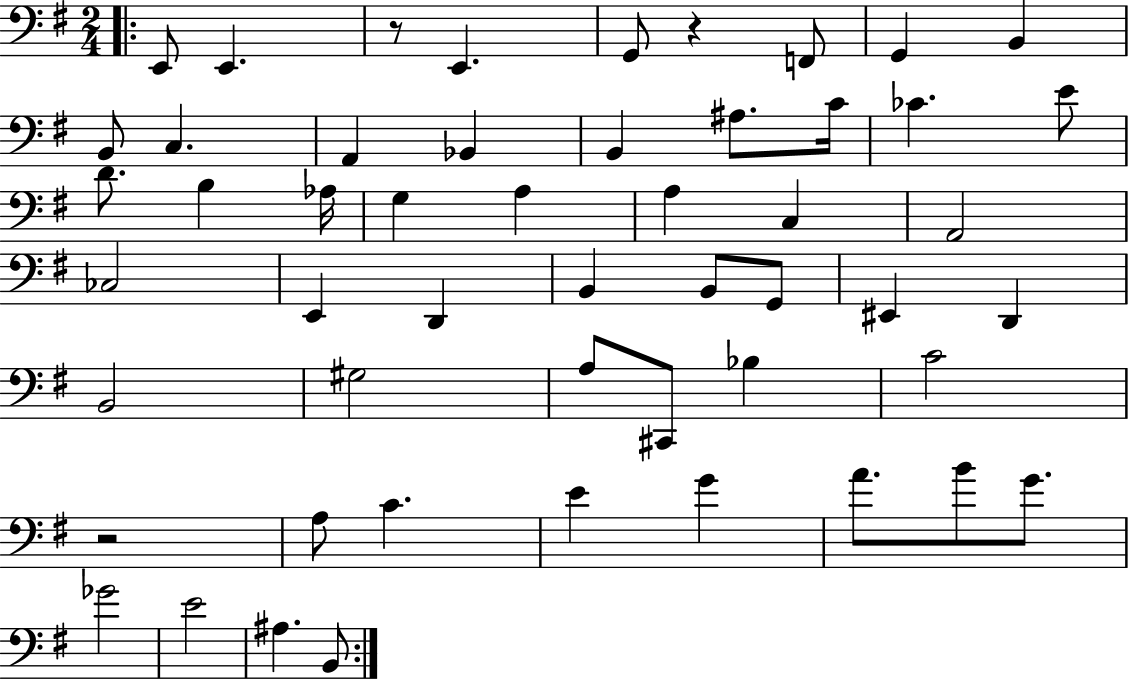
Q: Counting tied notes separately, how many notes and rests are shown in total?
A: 52